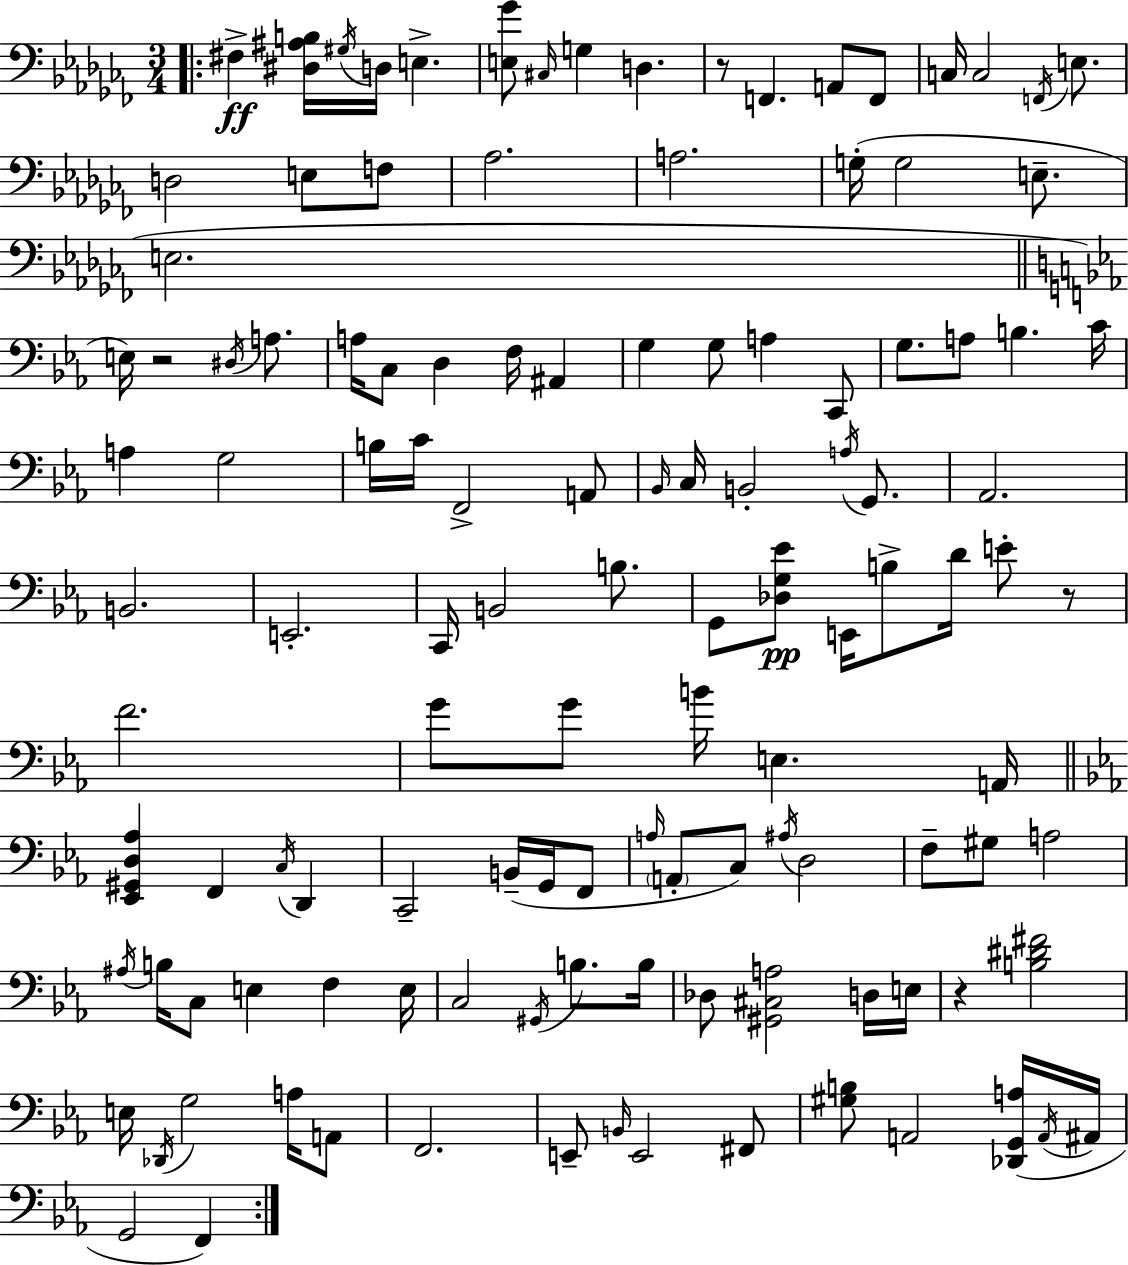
X:1
T:
M:3/4
L:1/8
K:Abm clef=bass
|: !ff!!accent!^F,2 [^D,^A,=B,]/2 {/^G,/2} =D,/2 !accent!=E,3 | [=E,G] {^C,/2} =G,2 =D,3 | z =F,,3 =A,, =F,, | =C,/2 =C,4 {/=F,,/2} =E,3/2 |
=D,4 =E, =F, | A,6 | =A,6 | (.=G,/2 =G,4 !tenuto!=E,3/2 |
=E,6 ||
K:Cm clef=bass
=E,/2) z4 {/^D,/2} =A,3/2 | =A,/2 C, D,2 F,/2 ^A,,2 | G,2 G, =A,2 C,, | G,3/2 =A, =B,3 C/2 |
=A,2 G,4 | =B,/2 C/2 !accent!F,,4 =A,, | {B,,/2} C,/2 .=B,,4 {/=A,/2} G,,3/2 | A,,6 |
=B,,6 | .=E,,6 | C,,/2 =B,,4 =B,3/2 | G,, !pp![_D,G,E] =E,,/2 !accent!=B, =D/2 .=E z |
F6 | G G =B/2 =E,3 =A,,/2 ||
K:Eb clef=bass
[E,,^G,,D,A,]2 F,,2 {/C,/2} D,,2 | !tenuto!C,,4 (!tenuto!=B,,/2 G,,/2 F,, | {=A,/2} .=A,, C,) {/^A,/2} D,4 | !tenuto!F, ^G, =A,4 |
{/^A,/2} =B,/2 C, =E,2 F,2 =E,/2 | C,4 {/^G,,/2} =B,3/2 =B,/2 | _D, [^G,,^C,=A,]4 =D,/2 =E,/2 | z2 [=B,^D^F]4 |
=E,/2 {/_D,,/2} G,4 =A,/2 =A,, | F,,6 | !tenuto!=E,, {=B,,/2} =E,,4 ^F,, | [^G,=B,] =A,,4 ([_D,,=G,,=A,]/2 {/=A,,/2} ^A,,/2 |
G,,4 F,,2) :|